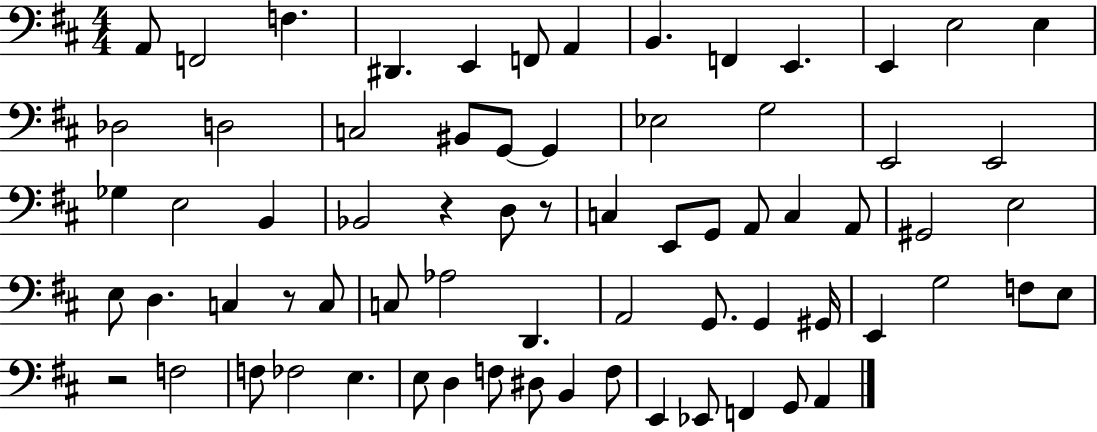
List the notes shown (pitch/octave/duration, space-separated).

A2/e F2/h F3/q. D#2/q. E2/q F2/e A2/q B2/q. F2/q E2/q. E2/q E3/h E3/q Db3/h D3/h C3/h B#2/e G2/e G2/q Eb3/h G3/h E2/h E2/h Gb3/q E3/h B2/q Bb2/h R/q D3/e R/e C3/q E2/e G2/e A2/e C3/q A2/e G#2/h E3/h E3/e D3/q. C3/q R/e C3/e C3/e Ab3/h D2/q. A2/h G2/e. G2/q G#2/s E2/q G3/h F3/e E3/e R/h F3/h F3/e Fb3/h E3/q. E3/e D3/q F3/e D#3/e B2/q F3/e E2/q Eb2/e F2/q G2/e A2/q